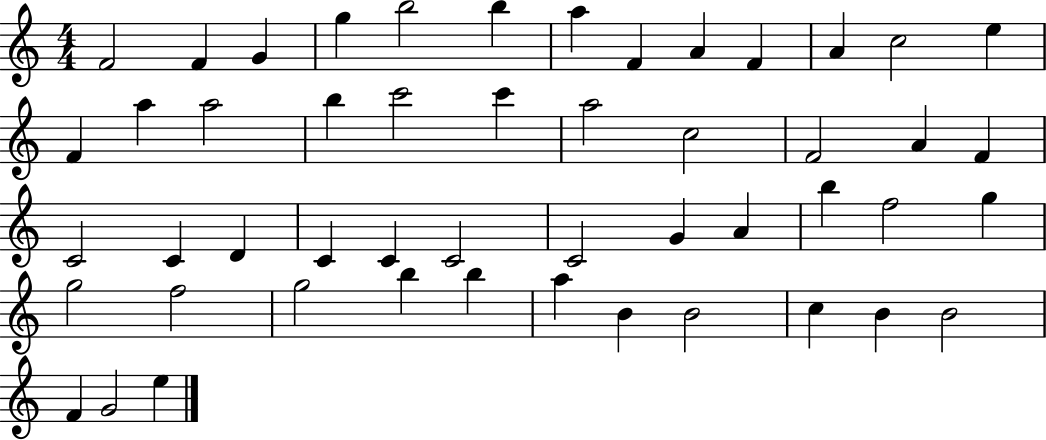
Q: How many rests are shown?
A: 0